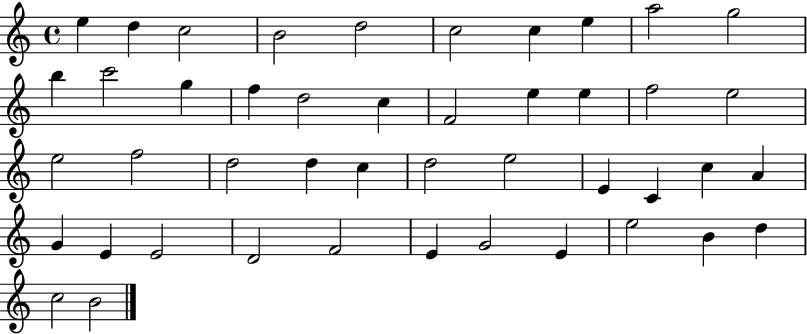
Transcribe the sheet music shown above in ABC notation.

X:1
T:
M:C
L:1/8
K:C
e2 d2 c4 | B4 d4 | c4 c2 e2 | a4 g4 |
b2 c'4 g2 | f2 d4 c2 | F4 e2 e2 | f4 e4 |
e4 f4 | d4 d2 c2 | d4 e4 | E2 C2 c2 A2 |
G2 E2 E4 | D4 F4 | E2 G4 E2 | e4 B2 d2 |
c4 B4 |]